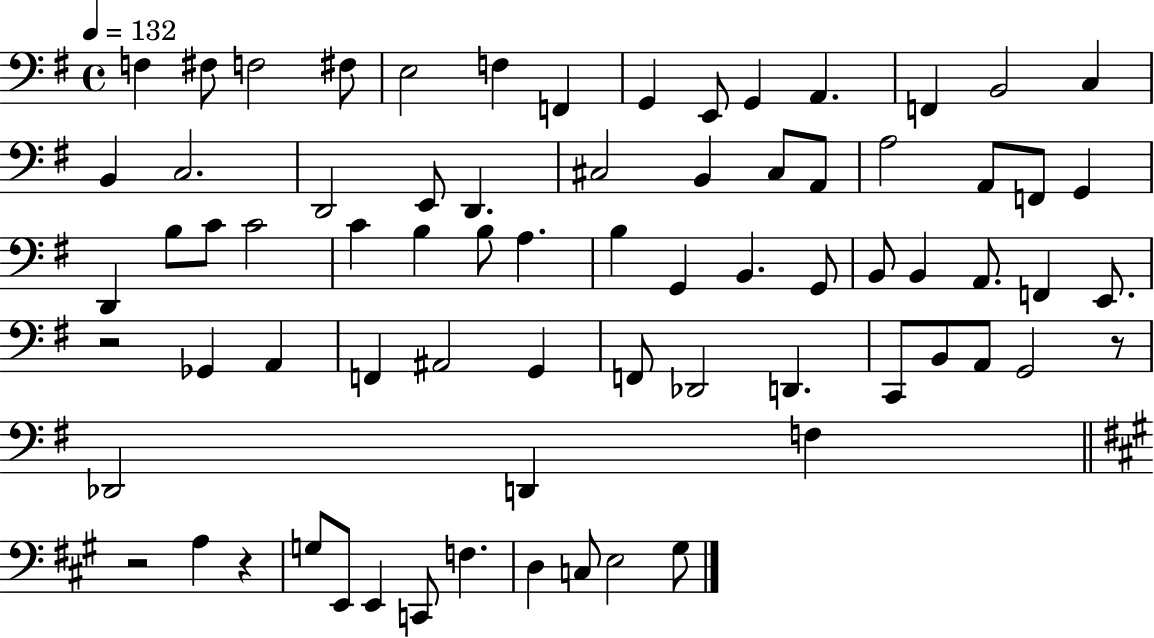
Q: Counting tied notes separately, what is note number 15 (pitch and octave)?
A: B2